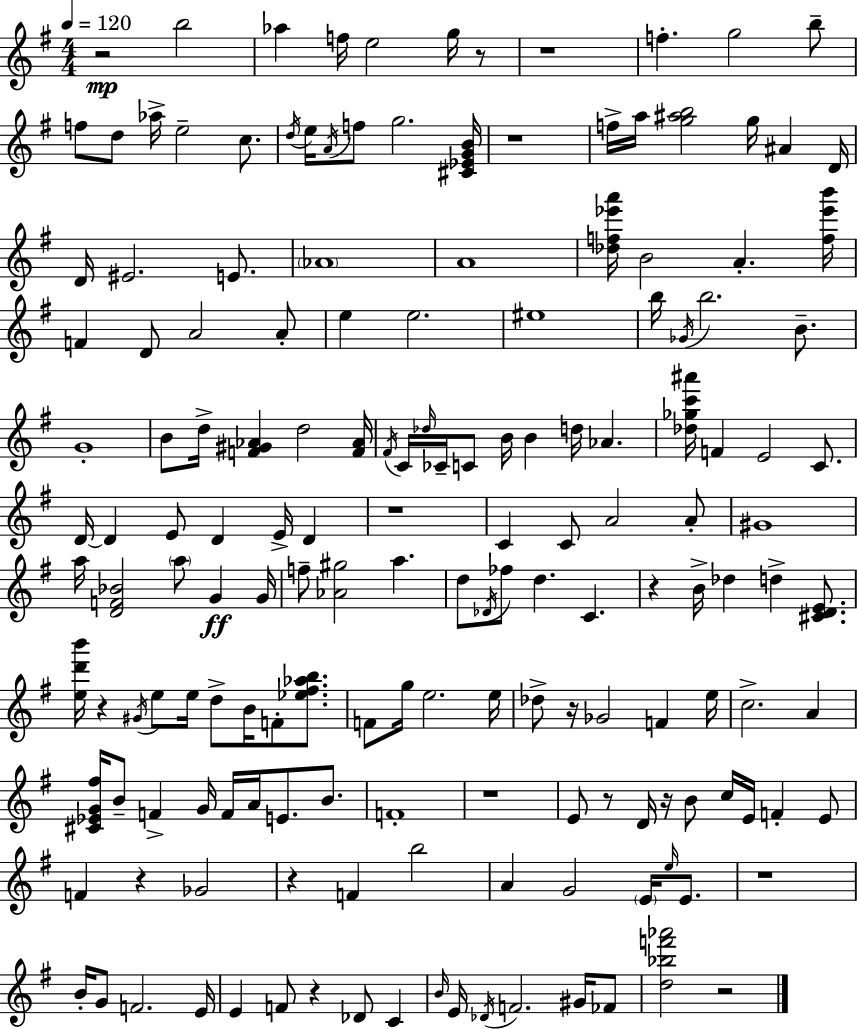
{
  \clef treble
  \numericTimeSignature
  \time 4/4
  \key g \major
  \tempo 4 = 120
  r2\mp b''2 | aes''4 f''16 e''2 g''16 r8 | r1 | f''4.-. g''2 b''8-- | \break f''8 d''8 aes''16-> e''2-- c''8. | \acciaccatura { d''16 } e''16 \acciaccatura { a'16 } f''8 g''2. <cis' ees' g' b'>16 | r1 | f''16-> a''16 <g'' ais'' b''>2 g''16 ais'4 d'16 | \break d'16 eis'2. e'8. | \parenthesize aes'1 | a'1 | <des'' f'' ees''' a'''>16 b'2 a'4.-. <f'' ees''' b'''>16 | \break f'4 d'8 a'2 a'8-. | e''4 e''2. | eis''1 | b''16 \acciaccatura { ges'16 } b''2. b'8.-- | \break g'1-. | b'8 d''16-> <f' gis' aes'>4 d''2 <f' aes'>16 | \acciaccatura { fis'16 } c'16 \grace { des''16 } ces'16-- c'8 b'16 b'4 d''16 aes'4. | <des'' ges'' c''' ais'''>16 f'4 e'2 c'8. | \break d'16~ d'4 e'8 d'4 e'16-> d'4 | r1 | c'4 c'8 a'2 a'8-. | gis'1 | \break a''16 <d' f' bes'>2 \parenthesize a''8 g'4\ff g'16 | f''8-- <aes' gis''>2 a''4. | d''8 \acciaccatura { des'16 } fes''8 d''4. c'4. | r4 b'16-> des''4 d''4-> <cis' d' e'>8. | \break <e'' d''' b'''>16 r4 \acciaccatura { gis'16 } e''8 e''16 d''8-> b'16 f'8-. <ees'' fis'' aes'' b''>8. | f'8 g''16 e''2. e''16 | des''8-> r16 ges'2 f'4 e''16 | c''2.-> a'4 | \break <cis' ees' g' fis''>16 b'8-- f'4-> g'16 f'16 a'16 e'8. b'8. | f'1-. | r1 | e'8 r8 d'16 r16 b'8 c''16 e'16 f'4-. e'8 | \break f'4 r4 ges'2 | r4 f'4 b''2 | a'4 g'2 \parenthesize e'16 \grace { e''16 } e'8. | r1 | \break b'16-. g'8 f'2. e'16 | e'4 f'8 r4 des'8 c'4 | \grace { b'16 } e'16 \acciaccatura { des'16 } f'2. gis'16 fes'8 | <d'' bes'' f''' aes'''>2 r2 | \break \bar "|."
}